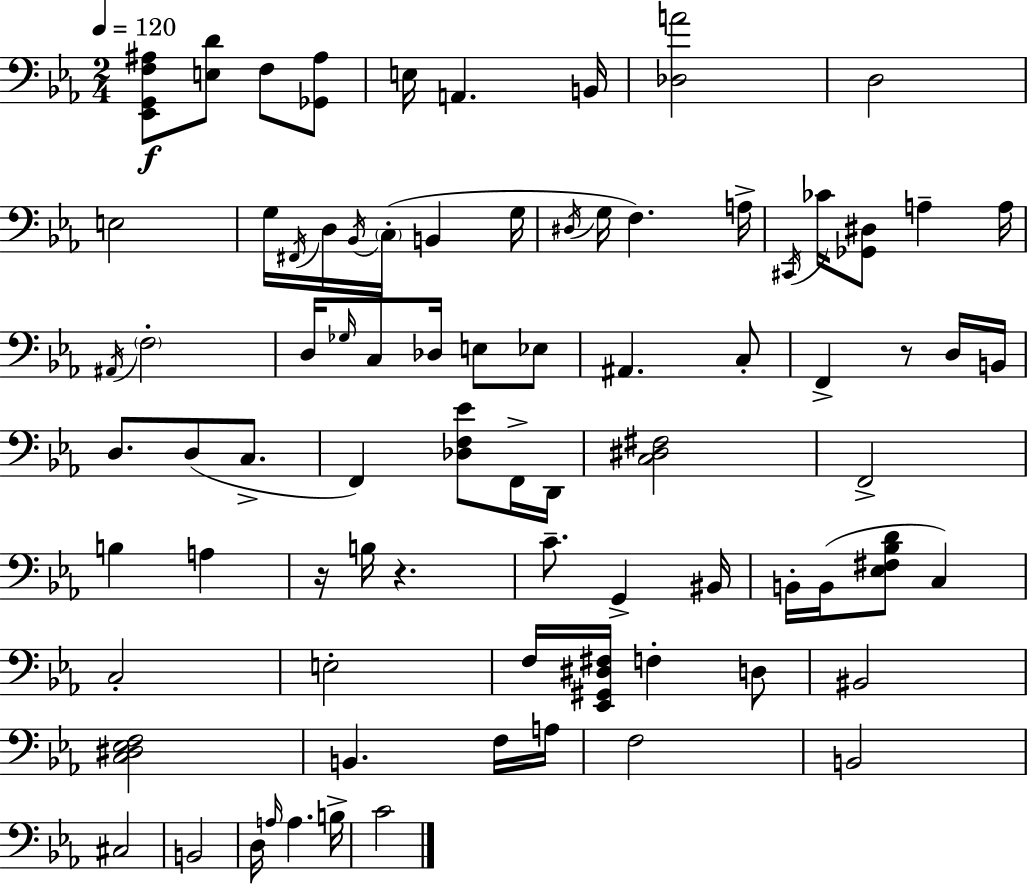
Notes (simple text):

[Eb2,G2,F3,A#3]/e [E3,D4]/e F3/e [Gb2,A#3]/e E3/s A2/q. B2/s [Db3,A4]/h D3/h E3/h G3/s {F#2/s} D3/s {Bb2/s} C3/s B2/q G3/s {D#3/s} G3/s F3/q. A3/s {C#2/s} Cb4/s [Gb2,D#3]/e A3/q A3/s {A#2/s} F3/h D3/s {Gb3/s} C3/e Db3/s E3/e Eb3/e A#2/q. C3/e F2/q R/e D3/s B2/s D3/e. D3/e C3/e. F2/q [Db3,F3,Eb4]/e F2/s D2/s [C3,D#3,F#3]/h F2/h B3/q A3/q R/s B3/s R/q. C4/e. G2/q B#2/s B2/s B2/s [Eb3,F#3,Bb3,D4]/e C3/q C3/h E3/h F3/s [Eb2,G#2,D#3,F#3]/s F3/q D3/e B#2/h [C3,D#3,Eb3,F3]/h B2/q. F3/s A3/s F3/h B2/h C#3/h B2/h D3/s {A3/s} A3/q. B3/s C4/h